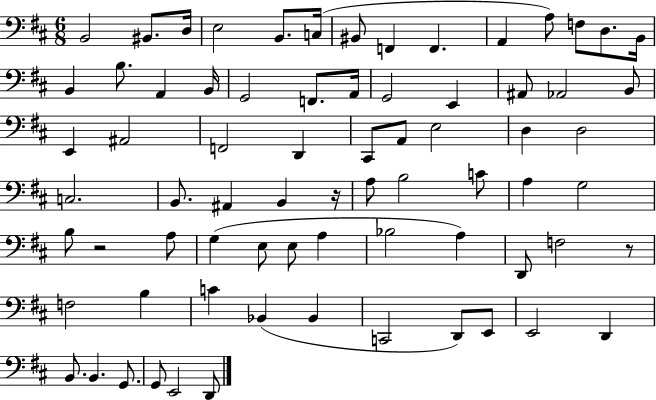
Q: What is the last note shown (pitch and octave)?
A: D2